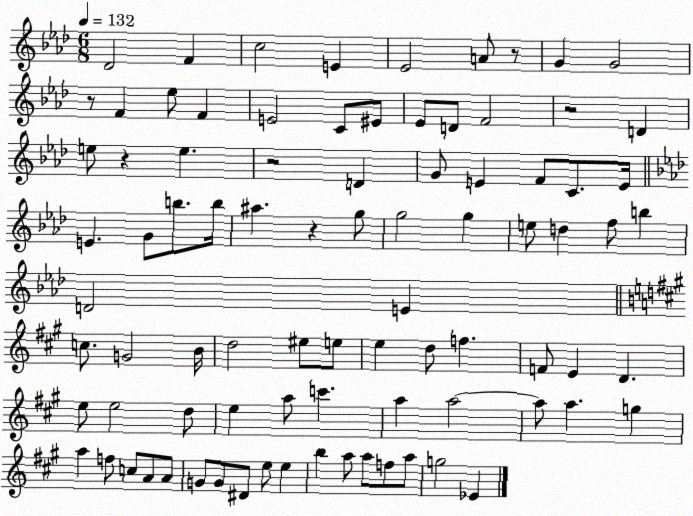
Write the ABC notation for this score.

X:1
T:
M:6/8
L:1/8
Q:1/4=132
K:Ab
D4 F2 | c4 =E2 | E4 =A z | G2 G4 |
z F2 e F2 | =E4 C ^E | E =D F4 | z4 =D2 |
=e z2 =e3 | z4 =D2 | G =E2 F C3/2 =E/2 ||
K:Ab
=E3 G =b3/2 =b/2 | ^a3 z2 g | g4 g2 | =e =d2 f =b2 |
=D4 =E2 ||
K:A
=c3/2 =G4 B/2 | d4 ^e =e | e2 d =f3 | =F E2 D3 |
e e4 d | e2 a =c'3 | a2 a4- | a a3 =g2 |
a2 =f =c A A | =G =G ^D e e2 | b2 a a =f a | =g4 _E2 |]